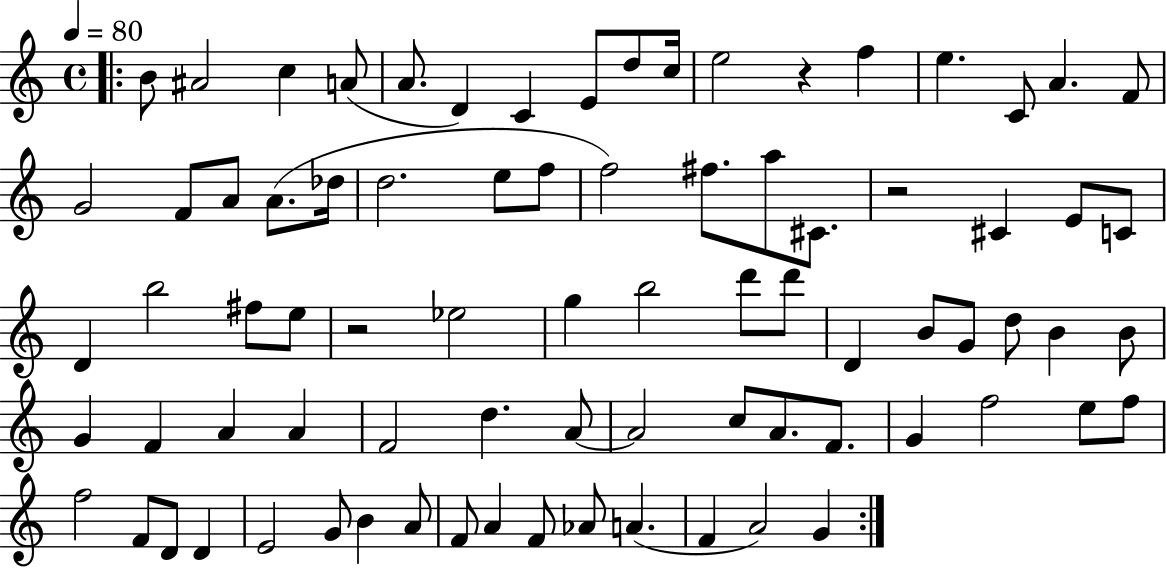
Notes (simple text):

B4/e A#4/h C5/q A4/e A4/e. D4/q C4/q E4/e D5/e C5/s E5/h R/q F5/q E5/q. C4/e A4/q. F4/e G4/h F4/e A4/e A4/e. Db5/s D5/h. E5/e F5/e F5/h F#5/e. A5/e C#4/e. R/h C#4/q E4/e C4/e D4/q B5/h F#5/e E5/e R/h Eb5/h G5/q B5/h D6/e D6/e D4/q B4/e G4/e D5/e B4/q B4/e G4/q F4/q A4/q A4/q F4/h D5/q. A4/e A4/h C5/e A4/e. F4/e. G4/q F5/h E5/e F5/e F5/h F4/e D4/e D4/q E4/h G4/e B4/q A4/e F4/e A4/q F4/e Ab4/e A4/q. F4/q A4/h G4/q